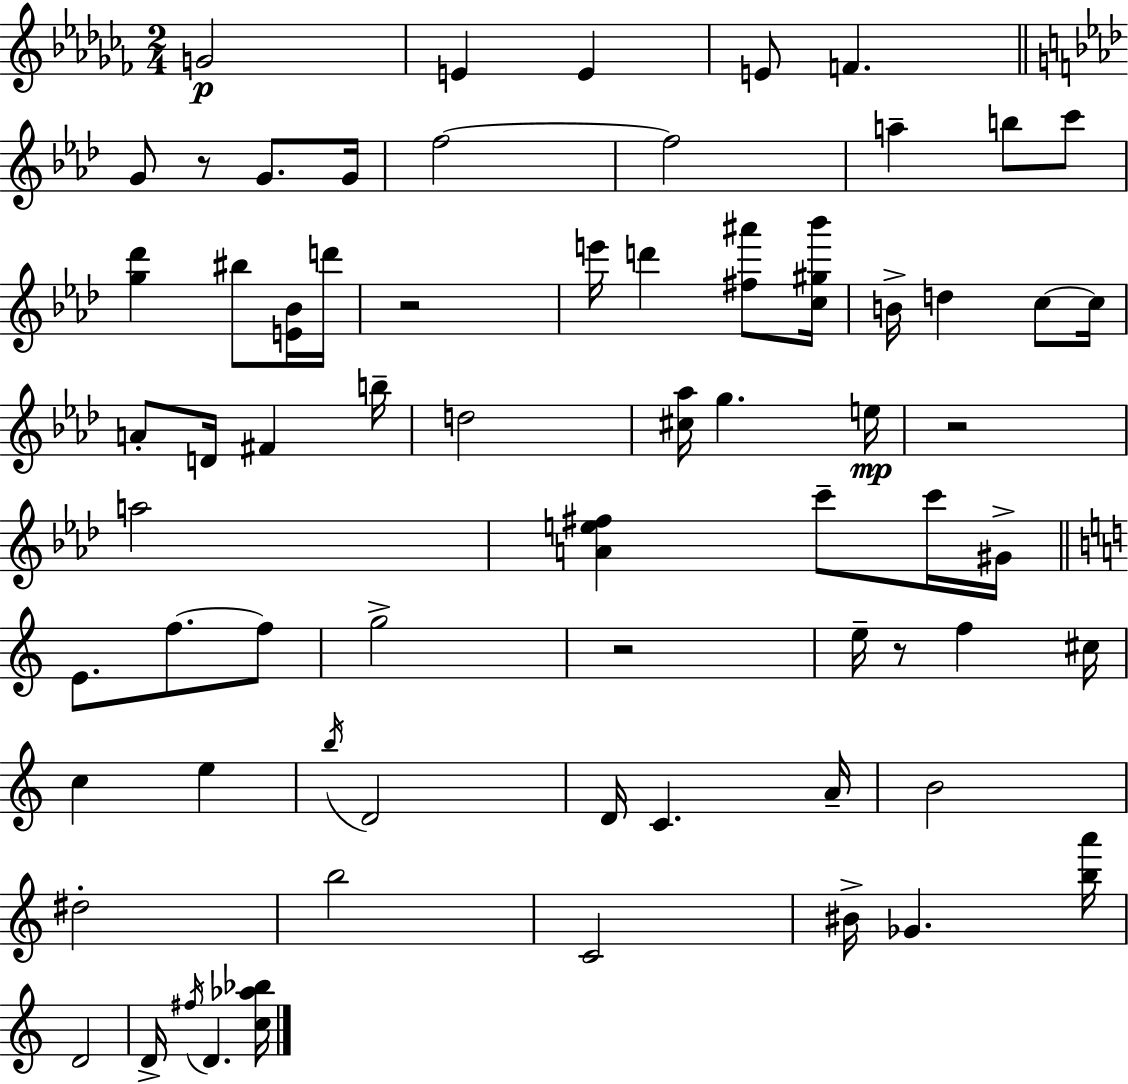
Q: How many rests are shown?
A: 5